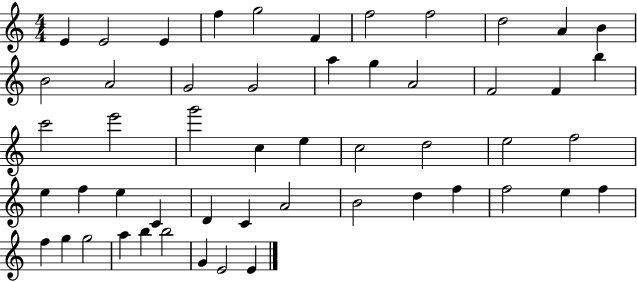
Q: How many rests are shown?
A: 0